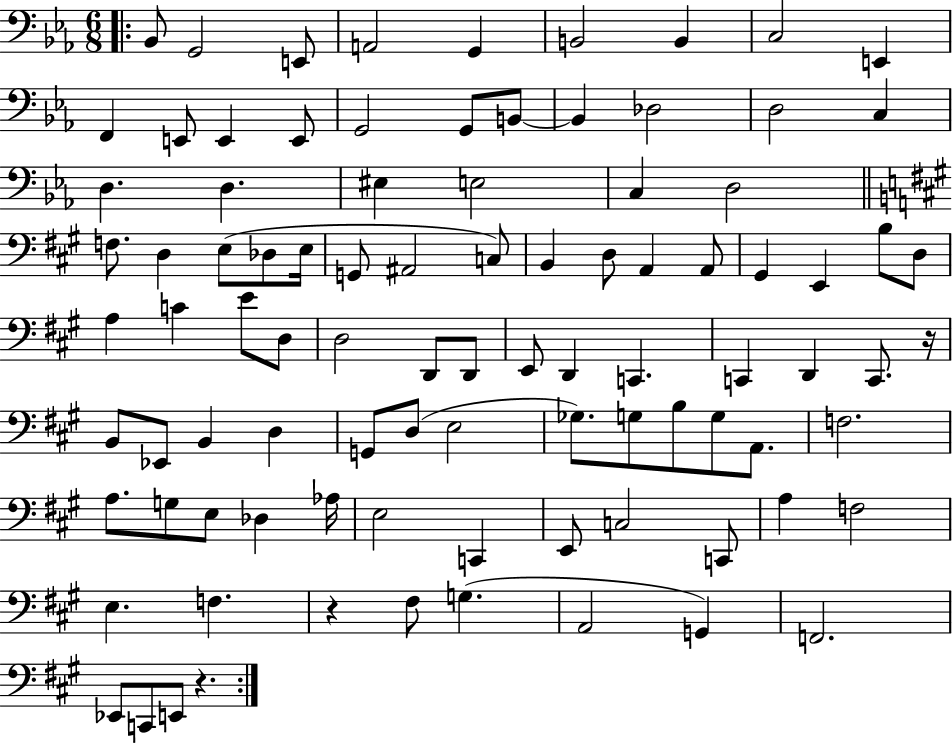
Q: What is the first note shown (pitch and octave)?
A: Bb2